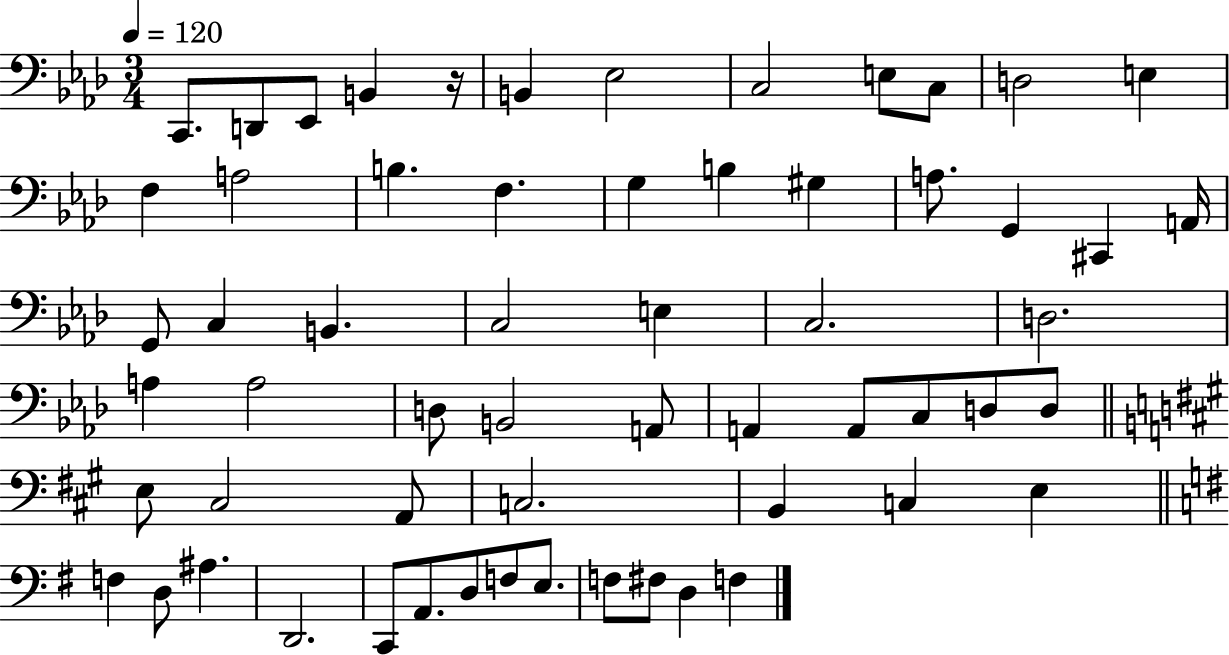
{
  \clef bass
  \numericTimeSignature
  \time 3/4
  \key aes \major
  \tempo 4 = 120
  c,8. d,8 ees,8 b,4 r16 | b,4 ees2 | c2 e8 c8 | d2 e4 | \break f4 a2 | b4. f4. | g4 b4 gis4 | a8. g,4 cis,4 a,16 | \break g,8 c4 b,4. | c2 e4 | c2. | d2. | \break a4 a2 | d8 b,2 a,8 | a,4 a,8 c8 d8 d8 | \bar "||" \break \key a \major e8 cis2 a,8 | c2. | b,4 c4 e4 | \bar "||" \break \key g \major f4 d8 ais4. | d,2. | c,8 a,8. d8 f8 e8. | f8 fis8 d4 f4 | \break \bar "|."
}